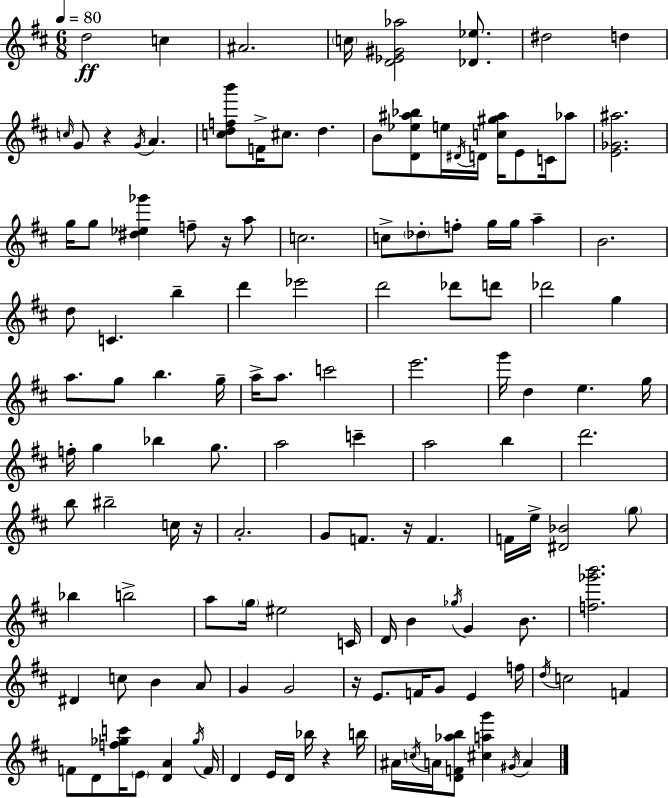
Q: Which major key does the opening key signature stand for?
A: D major